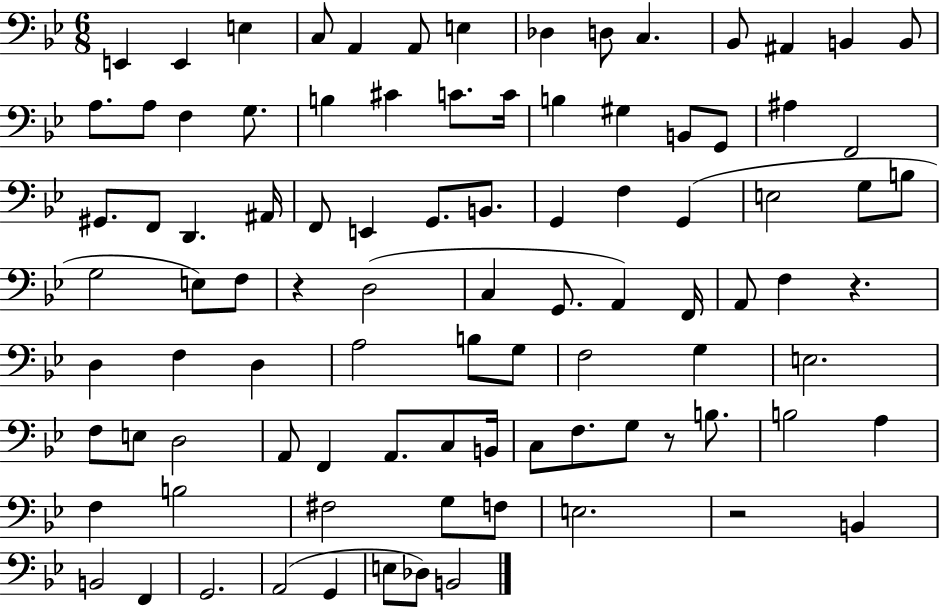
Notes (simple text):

E2/q E2/q E3/q C3/e A2/q A2/e E3/q Db3/q D3/e C3/q. Bb2/e A#2/q B2/q B2/e A3/e. A3/e F3/q G3/e. B3/q C#4/q C4/e. C4/s B3/q G#3/q B2/e G2/e A#3/q F2/h G#2/e. F2/e D2/q. A#2/s F2/e E2/q G2/e. B2/e. G2/q F3/q G2/q E3/h G3/e B3/e G3/h E3/e F3/e R/q D3/h C3/q G2/e. A2/q F2/s A2/e F3/q R/q. D3/q F3/q D3/q A3/h B3/e G3/e F3/h G3/q E3/h. F3/e E3/e D3/h A2/e F2/q A2/e. C3/e B2/s C3/e F3/e. G3/e R/e B3/e. B3/h A3/q F3/q B3/h F#3/h G3/e F3/e E3/h. R/h B2/q B2/h F2/q G2/h. A2/h G2/q E3/e Db3/e B2/h